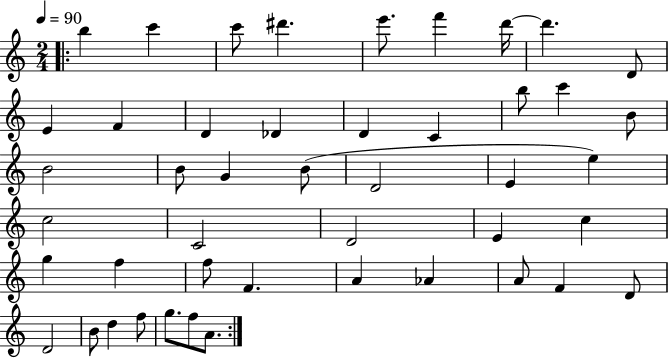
X:1
T:
M:2/4
L:1/8
Q:1/4=90
K:C
|: b2 c'2 | c' ^d'3 | e'3/2 f'2 d'/2- | d'3 D |
E2 F2 | D2 _D2 | D2 C2 | b c'2 B |
B4 | B G2 (B | D4 | E2 e2) |
c4 | C4 | D4 | E2 c2 |
g2 f2 | f F3 | A2 _A2 | A F2 D |
D4 | B d2 f | g3/2 f A3/2 :|